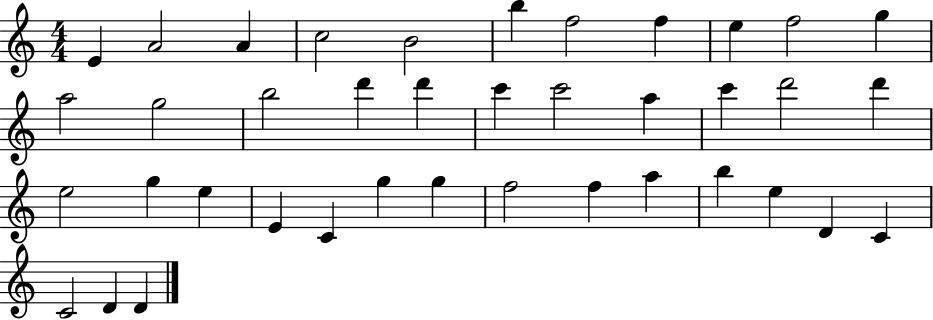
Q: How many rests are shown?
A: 0